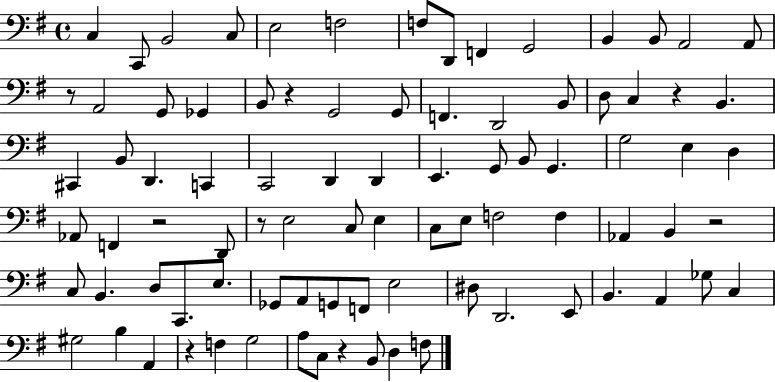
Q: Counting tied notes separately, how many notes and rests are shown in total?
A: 87